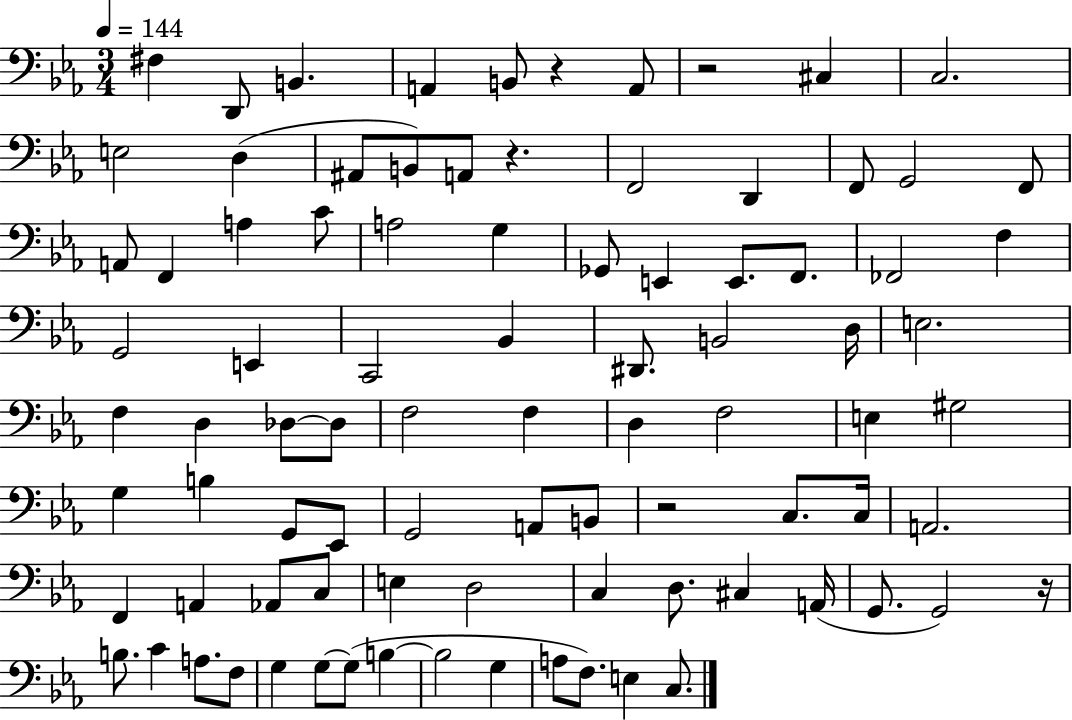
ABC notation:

X:1
T:
M:3/4
L:1/8
Q:1/4=144
K:Eb clef=bass
^F,2 D,, =B,,3 | =A,,2 =B,, z2 =A,, | z4 ^C,2 | C,6 |
=E,4 (D,2 | ^A,, =B,,) =A,, z3 | F,,4 D,,2 | F,, G,,4 F,, |
=A,, F,,2 =A,2 C | =A,4 G,2 | _G,, =E,,2 =E,,3/2 F,,3/2 | _F,,4 =F,2 |
G,,4 =E,,2 | C,,4 B,,2 | ^D,,3/2 =B,,4 =D,/2 | =E,6 |
F,2 D,2 _D,- _D, | F,4 F,2 | D,2 F,4 | =E,2 ^G,4 |
G,2 =B,2 G,, E,, | G,,4 =A,, =B,, | z4 C,3/2 C,/2 | =A,,6 |
F,,2 =A,,2 _A,, C, | =E,2 D,4 | C,2 D,3/2 ^C,2 (=A,,/2 | G,,3/2 G,,4) z/2 |
=B,3/2 C2 =A,3/2 F, | G,2 G,- (G, =B,2- | =B,4 G,2 | =A, F,3/2) =E,2 C,3/2 |]